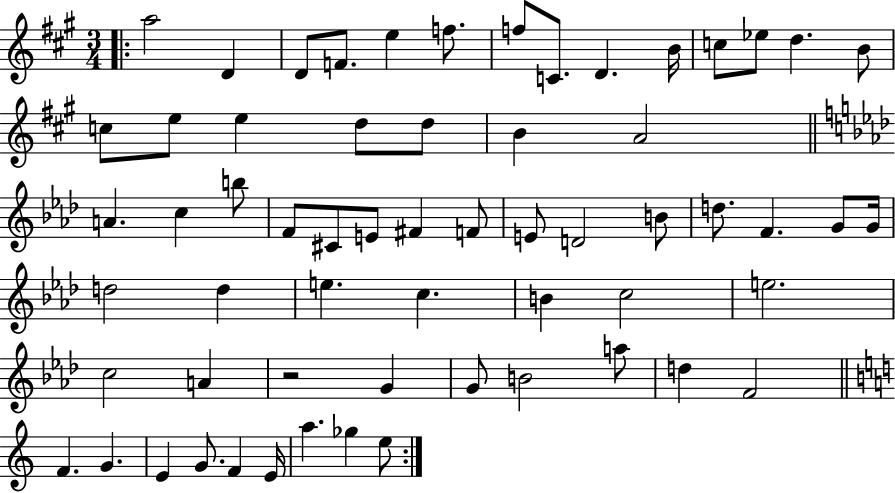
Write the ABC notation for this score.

X:1
T:
M:3/4
L:1/8
K:A
|: a4 D2 | D =F3/2 e2 =f3/2 | =f =C3/2 D3 B/2 | =c _e d3 B |
=c e e2 d d | B2 A4 ||
K:Ab
=A3 c2 =b | F ^C =E ^F2 =F | =E =D4 =B | =d3/2 F3 G G/2 |
=d4 =d2 | =e3 c3 | =B2 c4 | =e6 |
c4 =A2 | z4 G2 | G =B4 =a | =d2 F4 ||
K:C
F3 G3 | E2 G3/2 F2 E/2 | a3 _g2 e :|